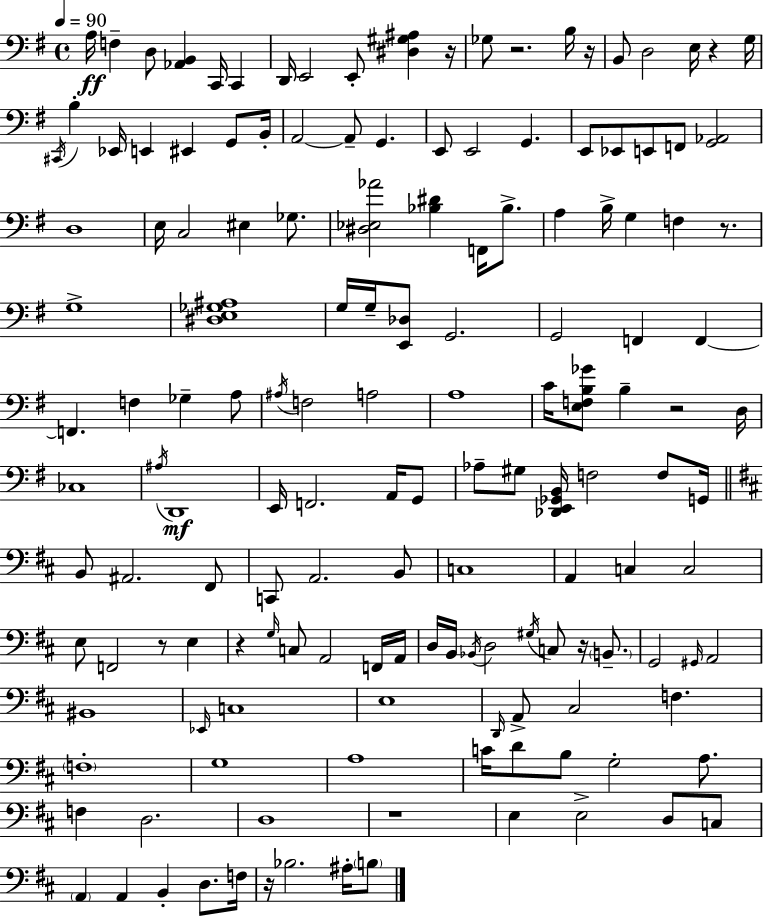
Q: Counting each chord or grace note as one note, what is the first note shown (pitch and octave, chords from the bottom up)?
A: A3